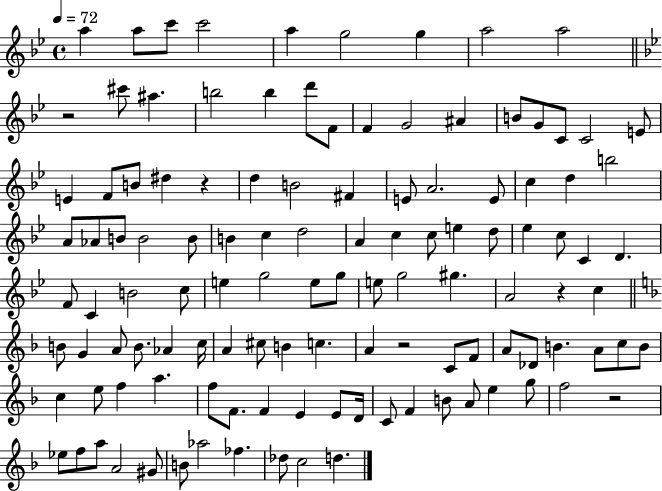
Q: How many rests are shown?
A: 5